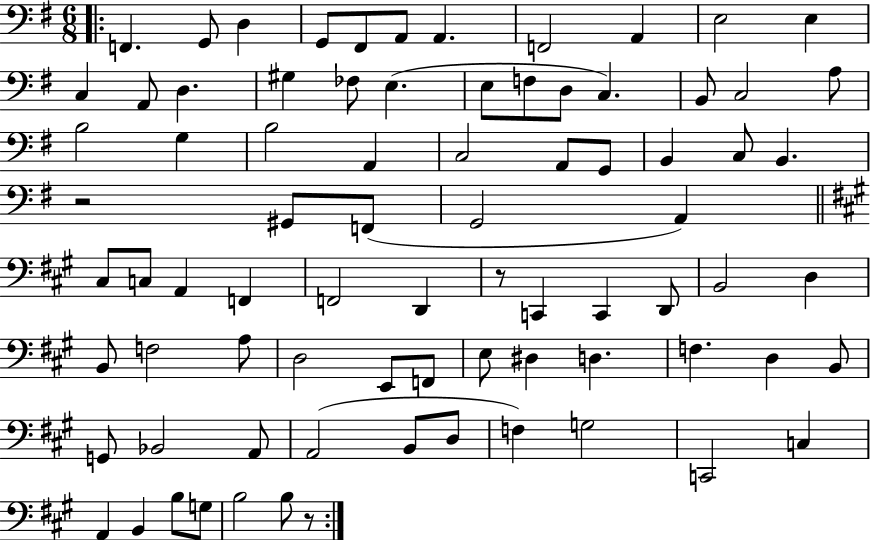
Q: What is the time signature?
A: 6/8